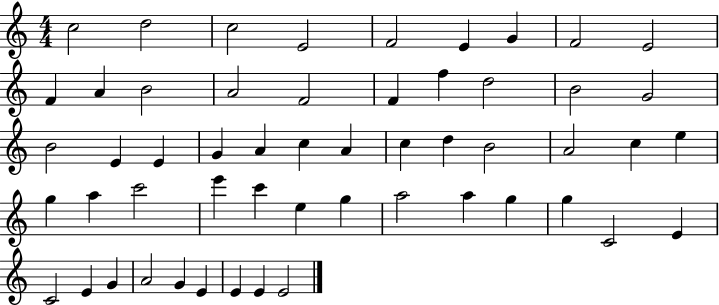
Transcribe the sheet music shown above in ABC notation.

X:1
T:
M:4/4
L:1/8
K:C
c4 d4 | c4 E4 | F4 E2 G2 | F4 E4 |
F2 A2 B4 | A4 F4 | F2 f2 d4 | B4 G4 |
B4 E2 E2 | G2 A2 c2 A2 | c2 d2 B4 | A4 c2 e2 |
g2 a2 c'4 | e'2 c'2 e2 g2 | a4 a2 g2 | g2 C4 E2 |
C4 E2 G2 | A4 G2 E2 | E2 E2 E4 |]